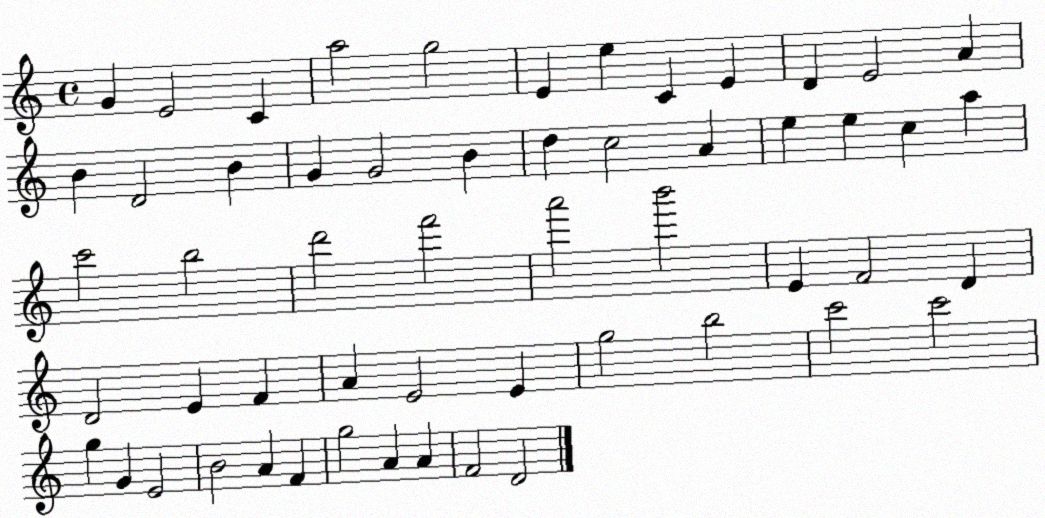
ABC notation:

X:1
T:
M:C
L:1/8
K:C
G2 E4 C2 | a4 g4 | E2 e2 C2 E2 | D2 E4 A2 |
B2 D4 B2 | G2 G4 B2 | d2 c4 A2 | e2 e2 c2 a2 |
c'4 b4 | d'4 f'4 | a'4 b'4 | E2 F4 D2 |
D4 E2 F2 | A2 E4 E2 | g4 b4 | c'4 c'4 |
g2 G2 E4 | B4 A2 F2 | g4 A2 A2 | F4 D4 |]